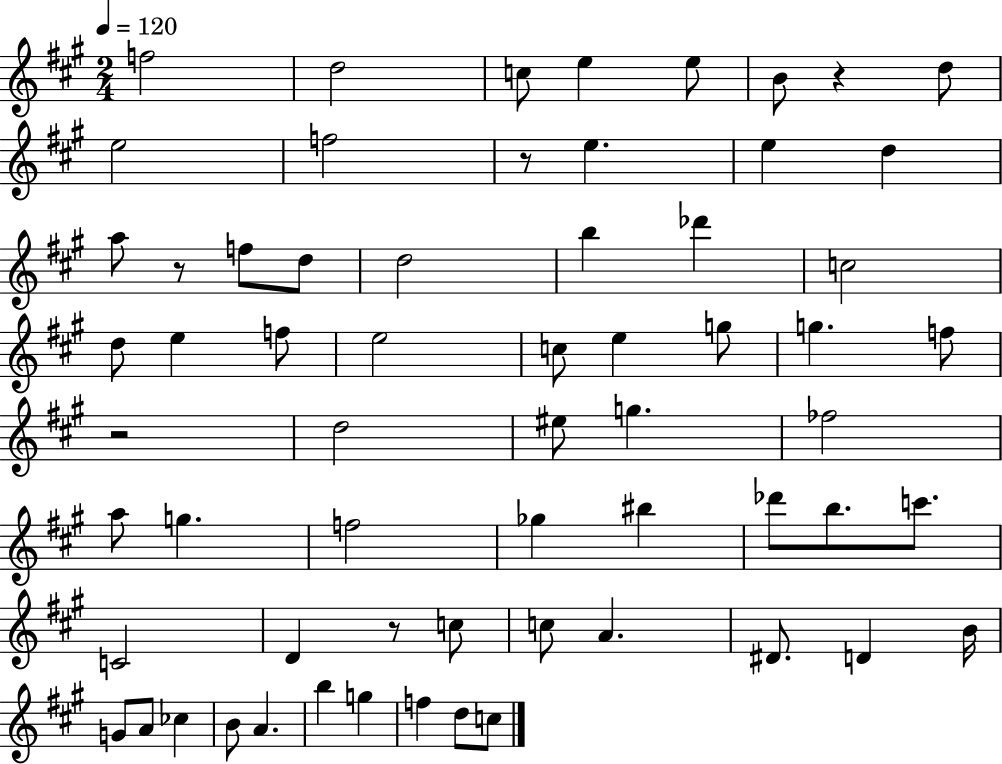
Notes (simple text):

F5/h D5/h C5/e E5/q E5/e B4/e R/q D5/e E5/h F5/h R/e E5/q. E5/q D5/q A5/e R/e F5/e D5/e D5/h B5/q Db6/q C5/h D5/e E5/q F5/e E5/h C5/e E5/q G5/e G5/q. F5/e R/h D5/h E#5/e G5/q. Fb5/h A5/e G5/q. F5/h Gb5/q B#5/q Db6/e B5/e. C6/e. C4/h D4/q R/e C5/e C5/e A4/q. D#4/e. D4/q B4/s G4/e A4/e Cb5/q B4/e A4/q. B5/q G5/q F5/q D5/e C5/e